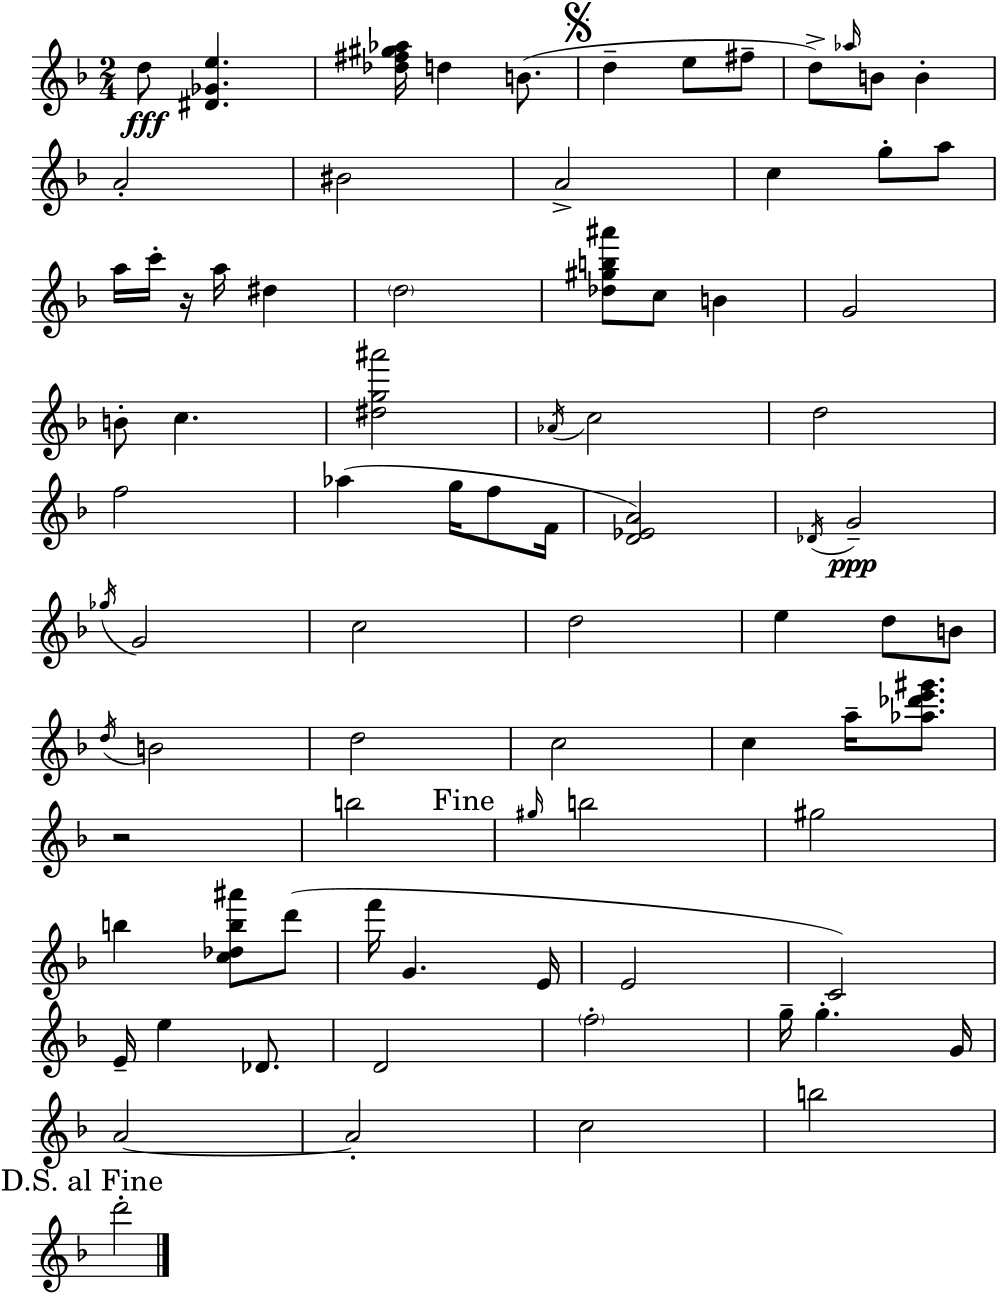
D5/e [D#4,Gb4,E5]/q. [Db5,F#5,G#5,Ab5]/s D5/q B4/e. D5/q E5/e F#5/e D5/e {Ab5/s} B4/e B4/q A4/h B#4/h A4/h C5/q G5/e A5/e A5/s C6/s R/s A5/s D#5/q D5/h [Db5,G#5,B5,A#6]/e C5/e B4/q G4/h B4/e C5/q. [D#5,G5,A#6]/h {Ab4/s} C5/h D5/h F5/h Ab5/q G5/s F5/e F4/s [D4,Eb4,A4]/h {Db4/s} G4/h {Gb5/s} G4/h C5/h D5/h E5/q D5/e B4/e {D5/s} B4/h D5/h C5/h C5/q A5/s [Ab5,Db6,E6,G#6]/e. R/h B5/h {G#5/s} B5/h G#5/h B5/q [C5,Db5,B5,A#6]/e D6/e F6/s G4/q. E4/s E4/h C4/h E4/s E5/q Db4/e. D4/h F5/h G5/s G5/q. G4/s A4/h A4/h C5/h B5/h D6/h